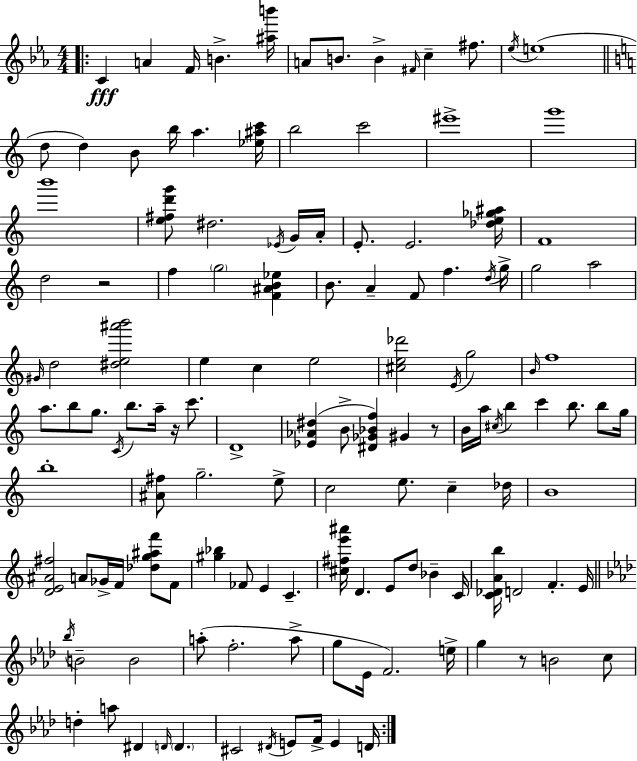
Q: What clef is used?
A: treble